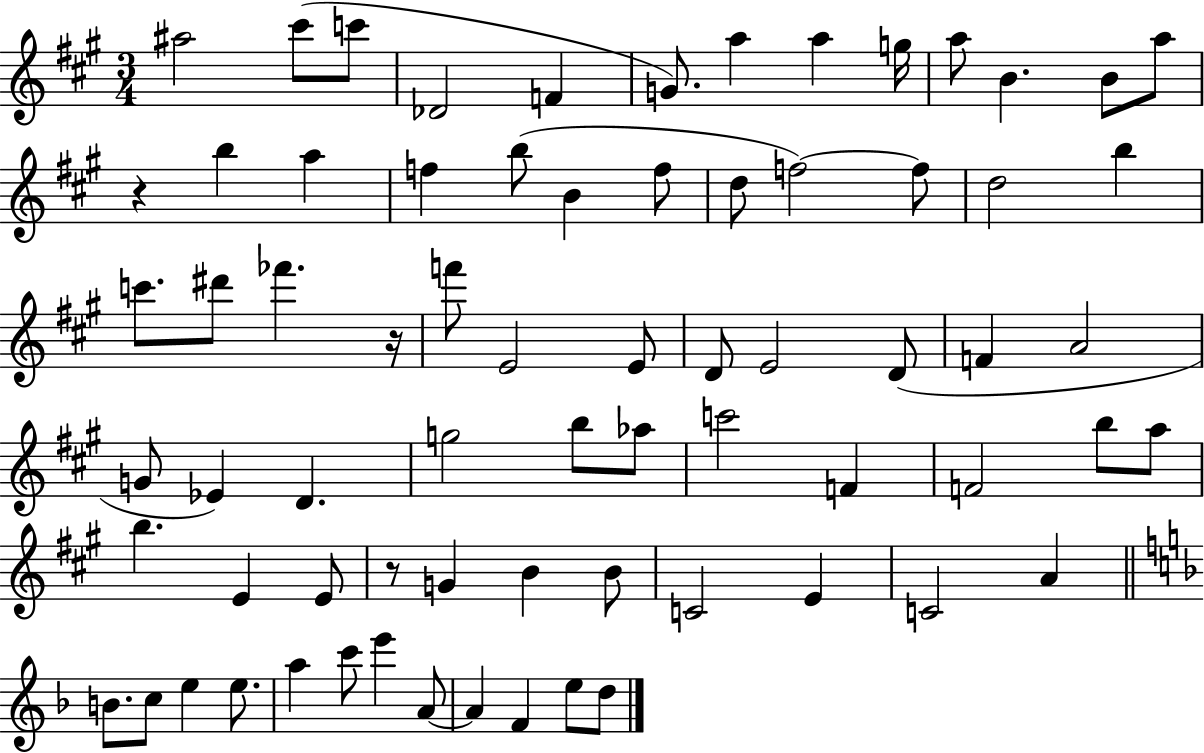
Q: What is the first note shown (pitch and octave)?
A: A#5